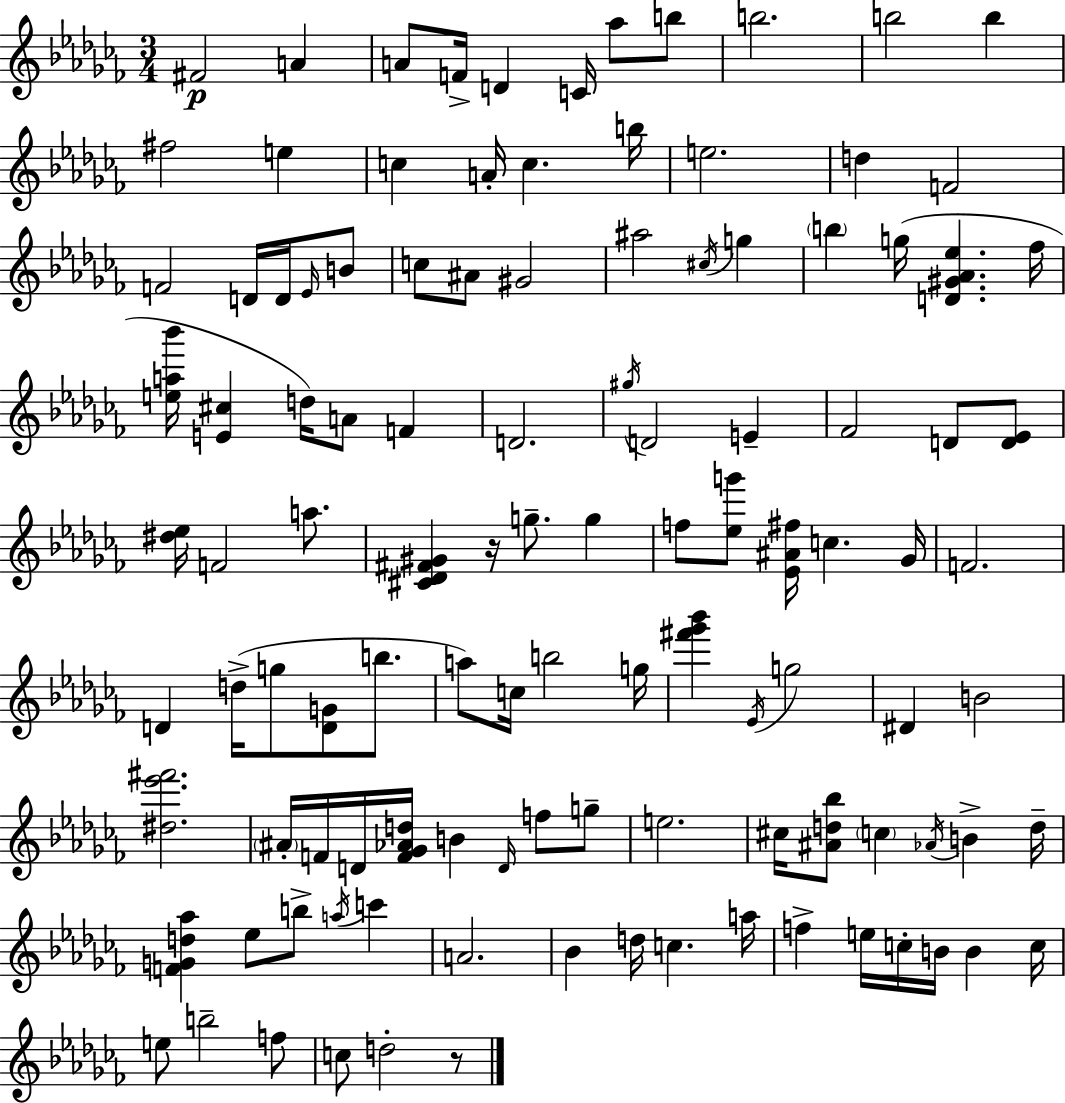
X:1
T:
M:3/4
L:1/8
K:Abm
!p!^F4 =A2 | =A !accent!=F/2 =D2 =C/2 _a =b | =b6 | =b4 =b2 |
^f4 =e2 | =c2 .=A/2 =c3 =b/2 | =e6 | =d2 =F4 |
=F4 =D/2 =D/2 {E/2} =B | =c ^A ^G4 | ^a4 {/^c/2} =g2 | =b2 (=g/2 [=D^GAe]3 f/2 |
[=e=ab']/2 [=E^c]2 =d/2) =A =F2 | =D6 | {/^g/2} =D4 !tenuto!=E2 | F4 =D [=DE] |
[^de]/2 =F4 =a3/2 | [^CD^F^G]2 z/2 !tenuto!=g3/2 =g2 | =f [e=g'] [E^A^f]/2 =c3 _G/2 | =F6 |
=D2 (!accent!=d/2 =g [=D=G] =b3/2 | =a) =c/2 =b4 =g/2 | [^f'g'b']2 {/E/2} =g4 | ^D2 =B4 |
[^de'^f']6 | .^A/2 =F/2 =D/2 [=FG_A=d]/2 =B2 {=D/2} =f !tenuto!=g | =e6 | ^c/2 [^A=db] =c2 {/_A/2} !accent!=B2 !tenuto!=d/2 |
[=F=G=da]2 e !accent!=b {/=a/2} =c'2 | =A6 | B2 =d/2 =c3 =a/2 | !accent!=f2 =e/2 .=c/2 =B/2 =B2 =c/2 |
=e !tenuto!=b4 =f | =c .=d4 z |]